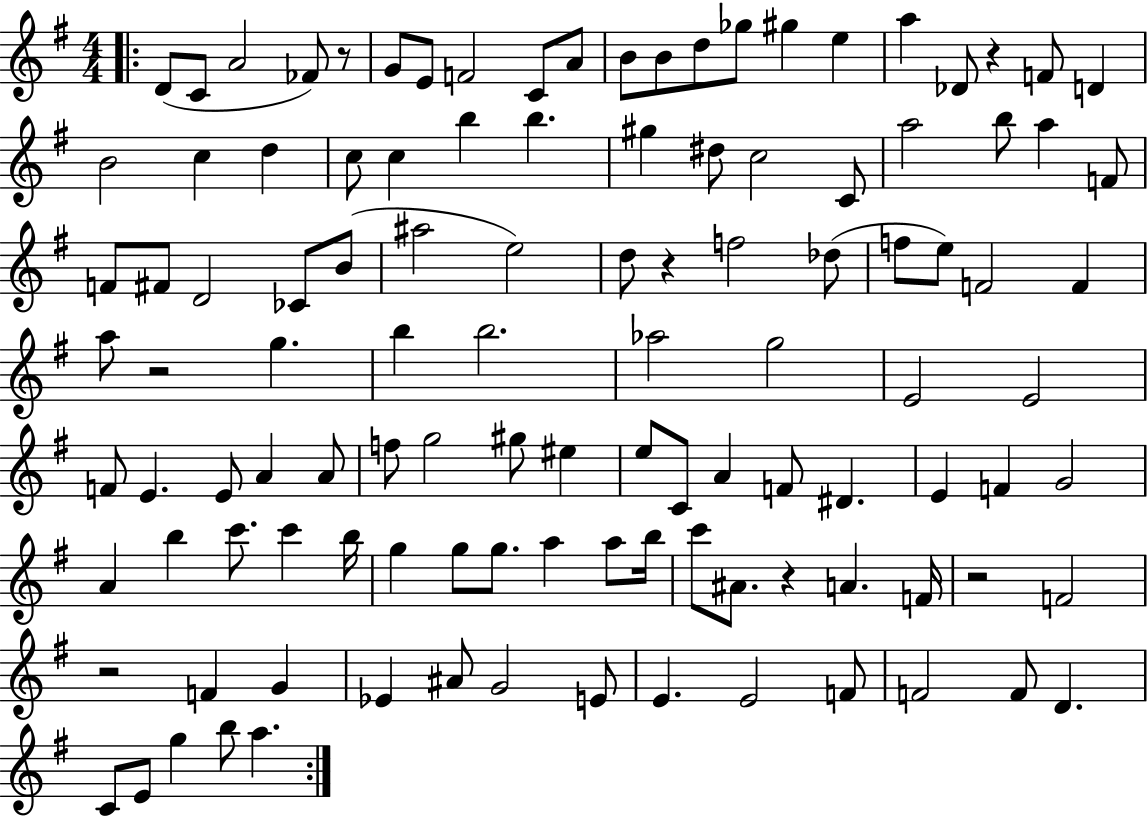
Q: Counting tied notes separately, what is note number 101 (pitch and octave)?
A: D4